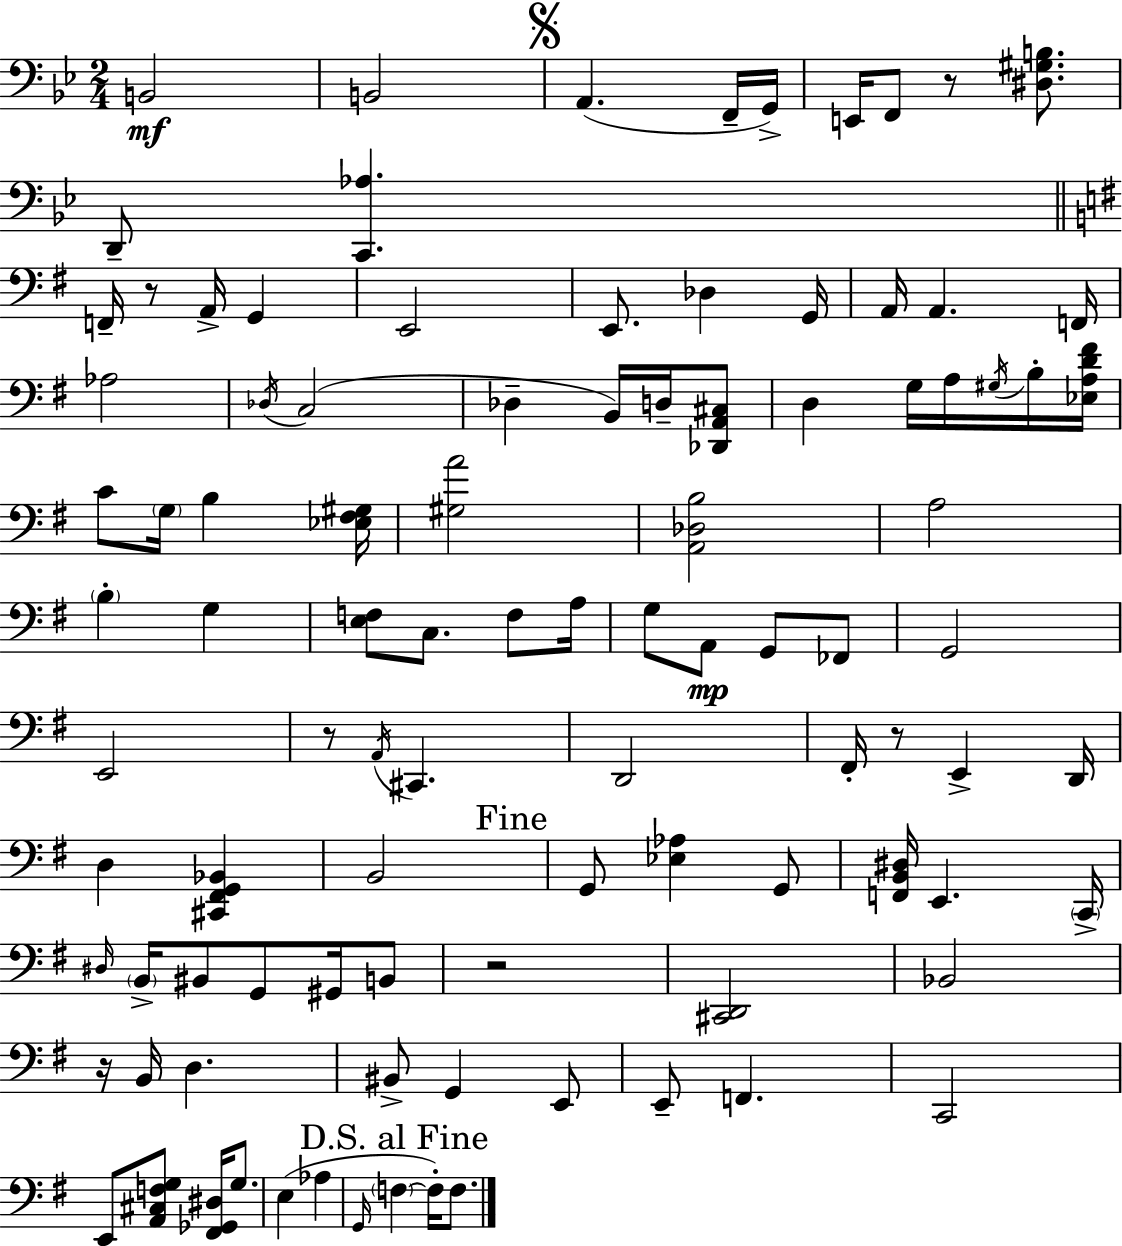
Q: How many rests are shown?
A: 6